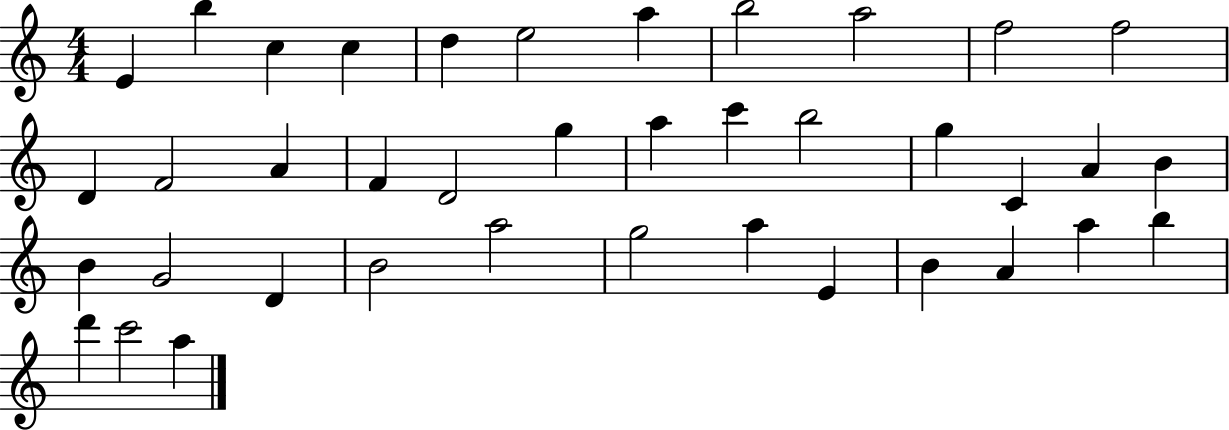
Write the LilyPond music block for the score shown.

{
  \clef treble
  \numericTimeSignature
  \time 4/4
  \key c \major
  e'4 b''4 c''4 c''4 | d''4 e''2 a''4 | b''2 a''2 | f''2 f''2 | \break d'4 f'2 a'4 | f'4 d'2 g''4 | a''4 c'''4 b''2 | g''4 c'4 a'4 b'4 | \break b'4 g'2 d'4 | b'2 a''2 | g''2 a''4 e'4 | b'4 a'4 a''4 b''4 | \break d'''4 c'''2 a''4 | \bar "|."
}